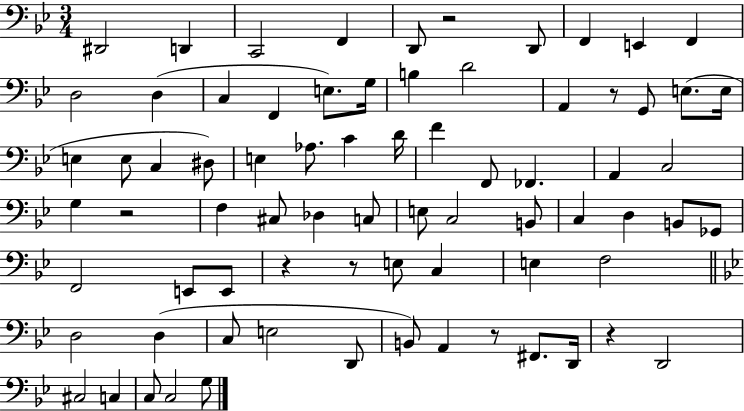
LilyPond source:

{
  \clef bass
  \numericTimeSignature
  \time 3/4
  \key bes \major
  dis,2 d,4 | c,2 f,4 | d,8 r2 d,8 | f,4 e,4 f,4 | \break d2 d4( | c4 f,4 e8.) g16 | b4 d'2 | a,4 r8 g,8 e8.( e16 | \break e4 e8 c4 dis8) | e4 aes8. c'4 d'16 | f'4 f,8 fes,4. | a,4 c2 | \break g4 r2 | f4 cis8 des4 c8 | e8 c2 b,8 | c4 d4 b,8 ges,8 | \break f,2 e,8 e,8 | r4 r8 e8 c4 | e4 f2 | \bar "||" \break \key g \minor d2 d4( | c8 e2 d,8 | b,8) a,4 r8 fis,8. d,16 | r4 d,2 | \break cis2 c4 | c8 c2 g8 | \bar "|."
}